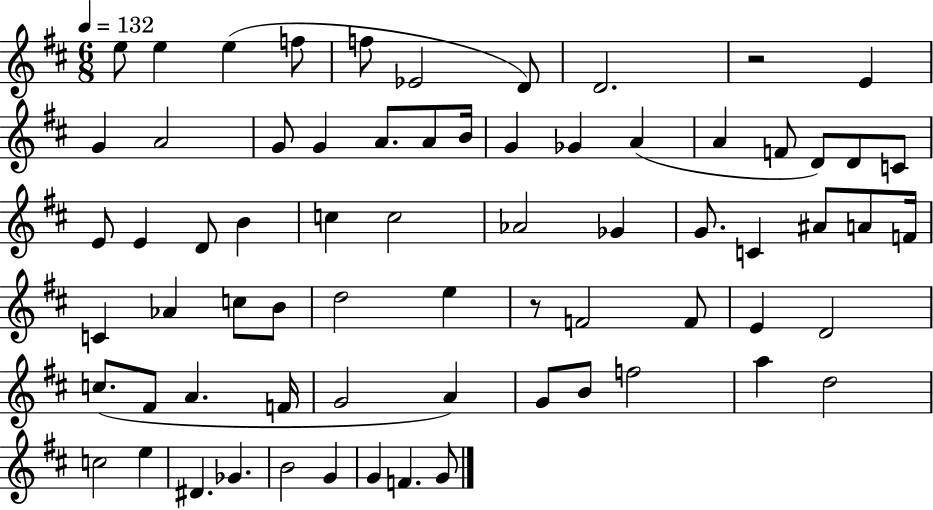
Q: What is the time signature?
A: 6/8